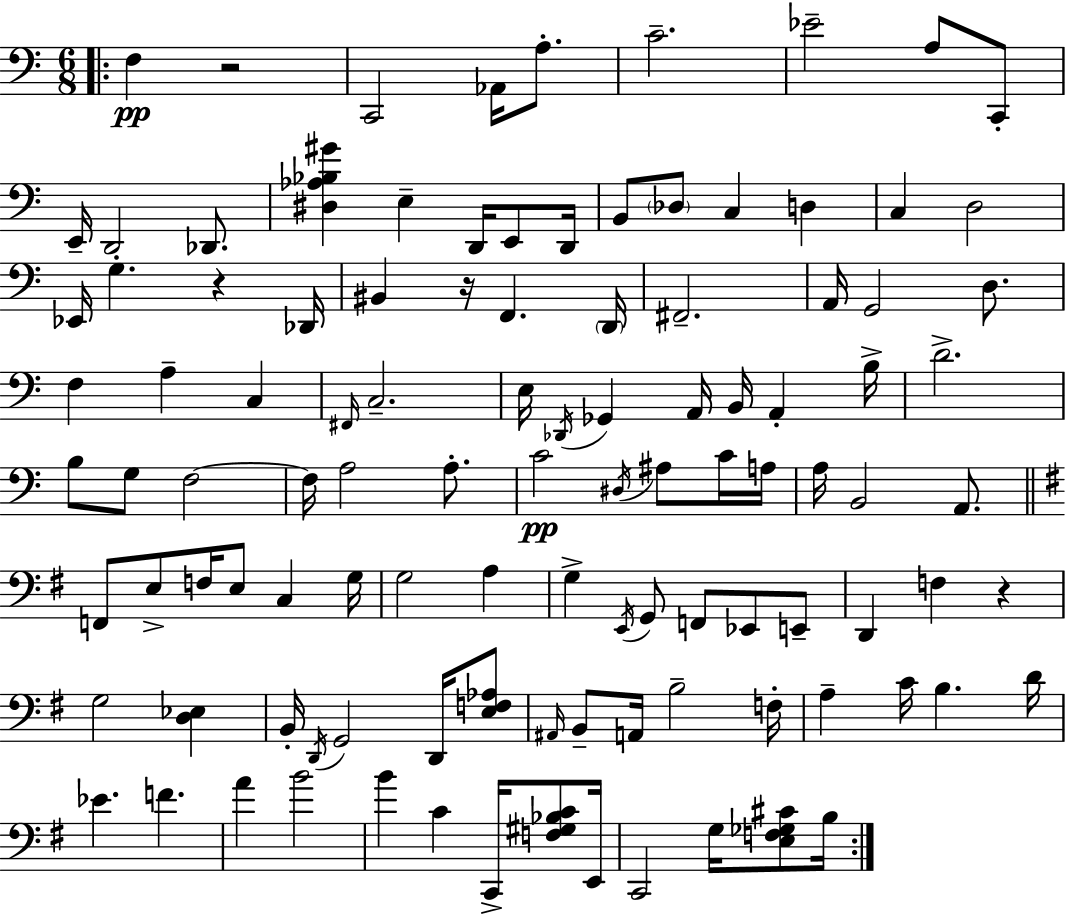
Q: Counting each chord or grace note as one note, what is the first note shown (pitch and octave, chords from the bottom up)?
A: F3